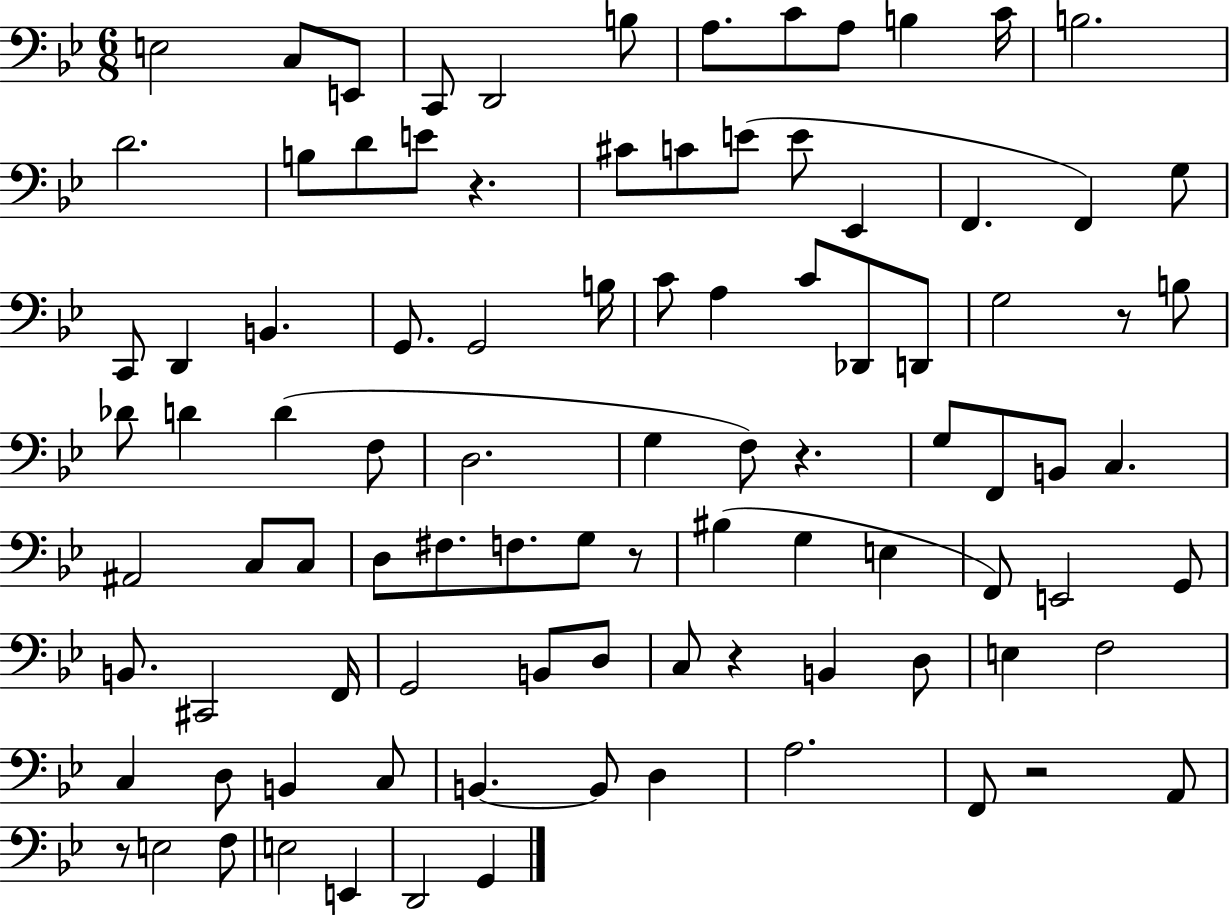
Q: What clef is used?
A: bass